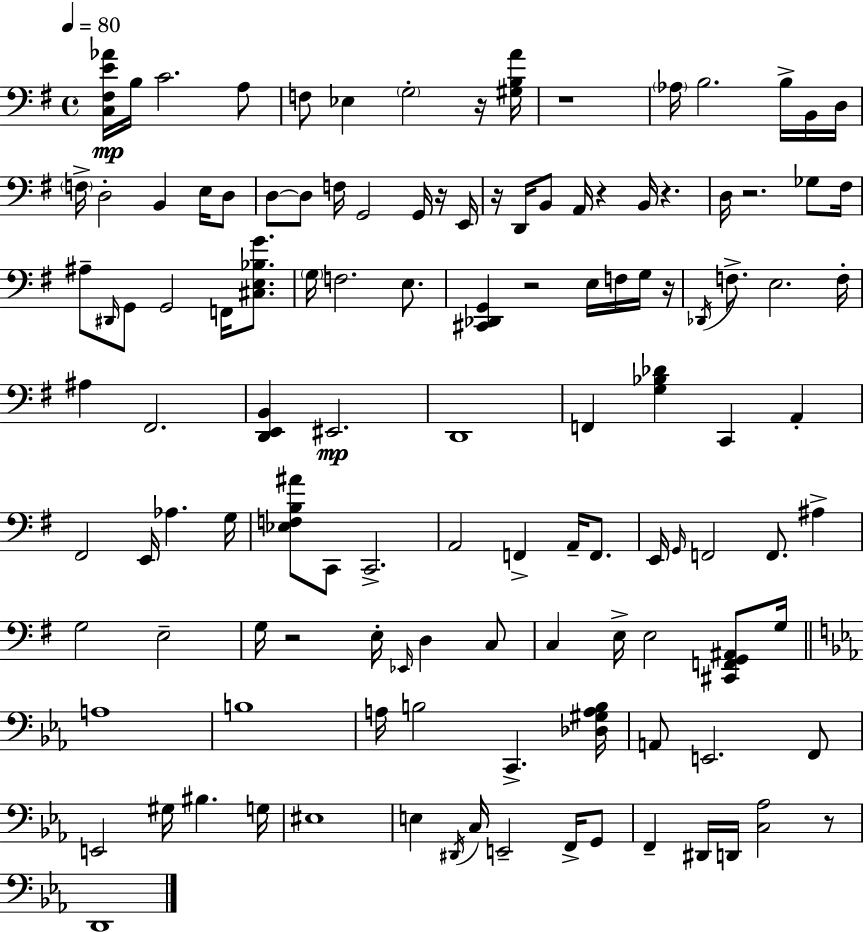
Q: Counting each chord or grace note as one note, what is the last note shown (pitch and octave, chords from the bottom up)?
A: D2